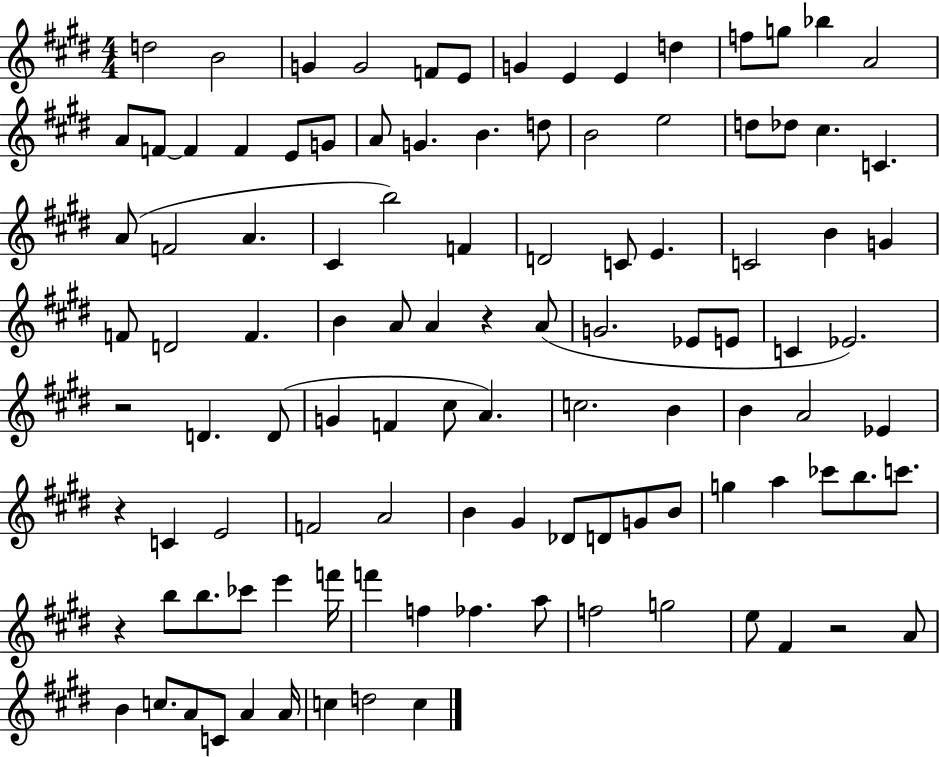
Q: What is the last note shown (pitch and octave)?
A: C5